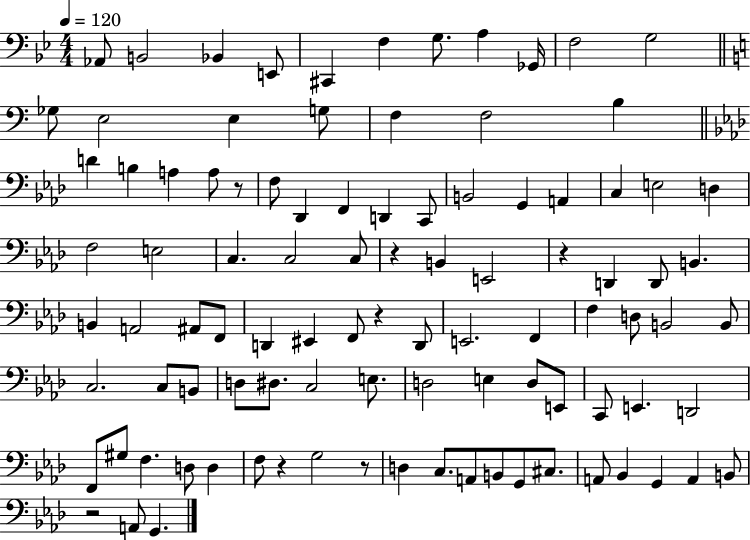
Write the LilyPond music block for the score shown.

{
  \clef bass
  \numericTimeSignature
  \time 4/4
  \key bes \major
  \tempo 4 = 120
  aes,8 b,2 bes,4 e,8 | cis,4 f4 g8. a4 ges,16 | f2 g2 | \bar "||" \break \key a \minor ges8 e2 e4 g8 | f4 f2 b4 | \bar "||" \break \key aes \major d'4 b4 a4 a8 r8 | f8 des,4 f,4 d,4 c,8 | b,2 g,4 a,4 | c4 e2 d4 | \break f2 e2 | c4. c2 c8 | r4 b,4 e,2 | r4 d,4 d,8 b,4. | \break b,4 a,2 ais,8 f,8 | d,4 eis,4 f,8 r4 d,8 | e,2. f,4 | f4 d8 b,2 b,8 | \break c2. c8 b,8 | d8 dis8. c2 e8. | d2 e4 d8 e,8 | c,8 e,4. d,2 | \break f,8 gis8 f4. d8 d4 | f8 r4 g2 r8 | d4 c8. a,8 b,8 g,8 cis8. | a,8 bes,4 g,4 a,4 b,8 | \break r2 a,8 g,4. | \bar "|."
}